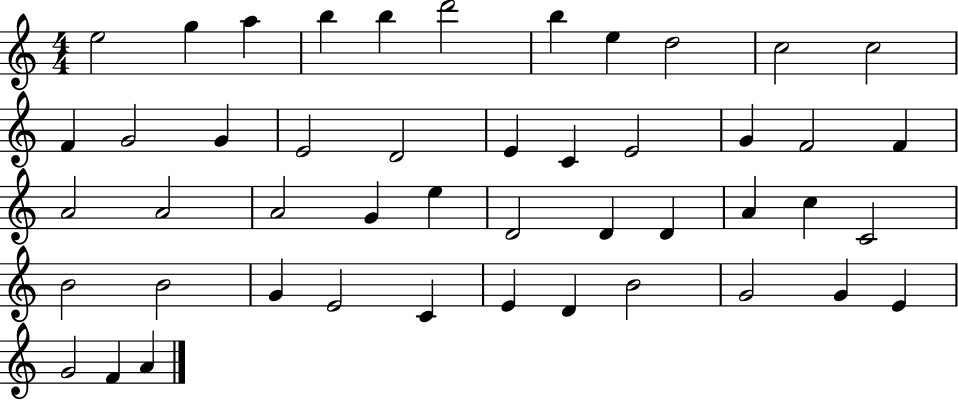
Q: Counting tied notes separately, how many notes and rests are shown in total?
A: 47